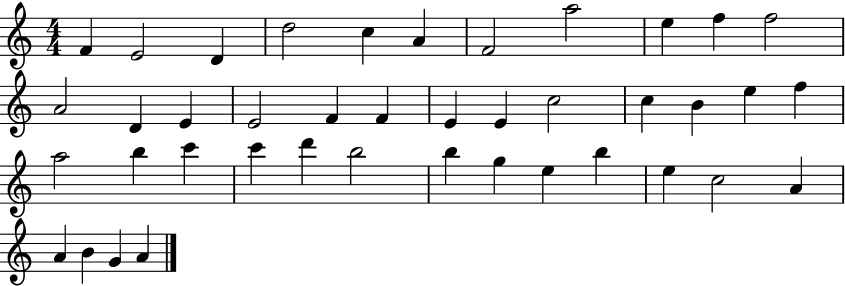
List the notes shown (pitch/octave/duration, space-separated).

F4/q E4/h D4/q D5/h C5/q A4/q F4/h A5/h E5/q F5/q F5/h A4/h D4/q E4/q E4/h F4/q F4/q E4/q E4/q C5/h C5/q B4/q E5/q F5/q A5/h B5/q C6/q C6/q D6/q B5/h B5/q G5/q E5/q B5/q E5/q C5/h A4/q A4/q B4/q G4/q A4/q